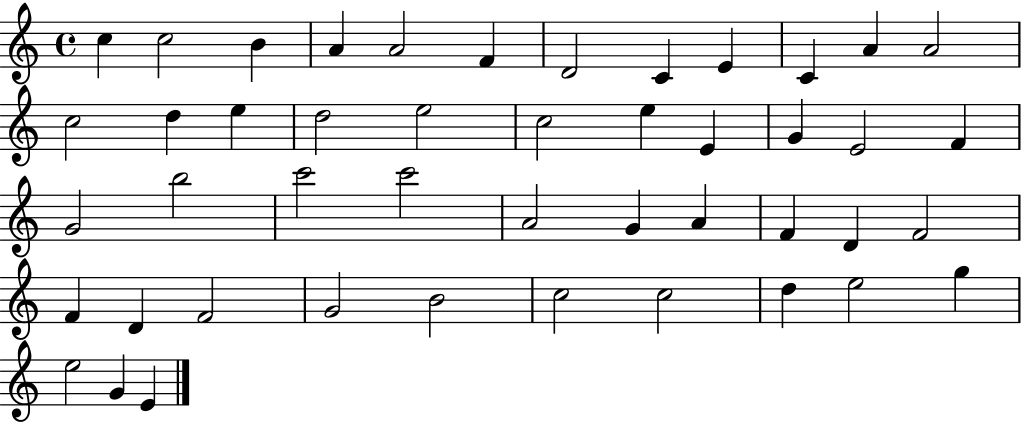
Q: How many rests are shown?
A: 0